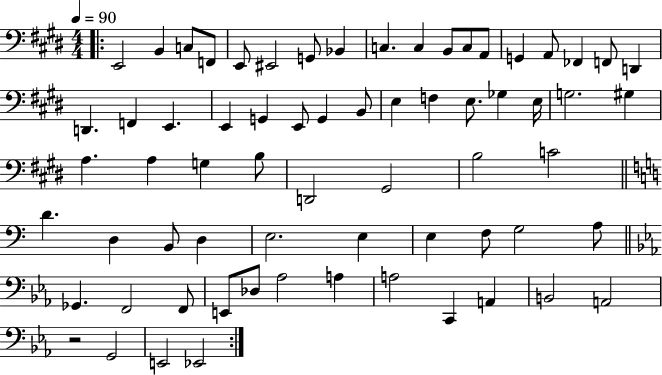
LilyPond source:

{
  \clef bass
  \numericTimeSignature
  \time 4/4
  \key e \major
  \tempo 4 = 90
  \repeat volta 2 { \bar ".|:" e,2 b,4 c8 f,8 | e,8 eis,2 g,8 bes,4 | c4. c4 b,8 c8 a,8 | g,4 a,8 fes,4 f,8 d,4 | \break d,4. f,4 e,4. | e,4 g,4 e,8 g,4 b,8 | e4 f4 e8. ges4 e16 | g2. gis4 | \break a4. a4 g4 b8 | d,2 gis,2 | b2 c'2 | \bar "||" \break \key c \major d'4. d4 b,8 d4 | e2. e4 | e4 f8 g2 a8 | \bar "||" \break \key c \minor ges,4. f,2 f,8 | e,8 des8 aes2 a4 | a2 c,4 a,4 | b,2 a,2 | \break r2 g,2 | e,2 ees,2 | }
}